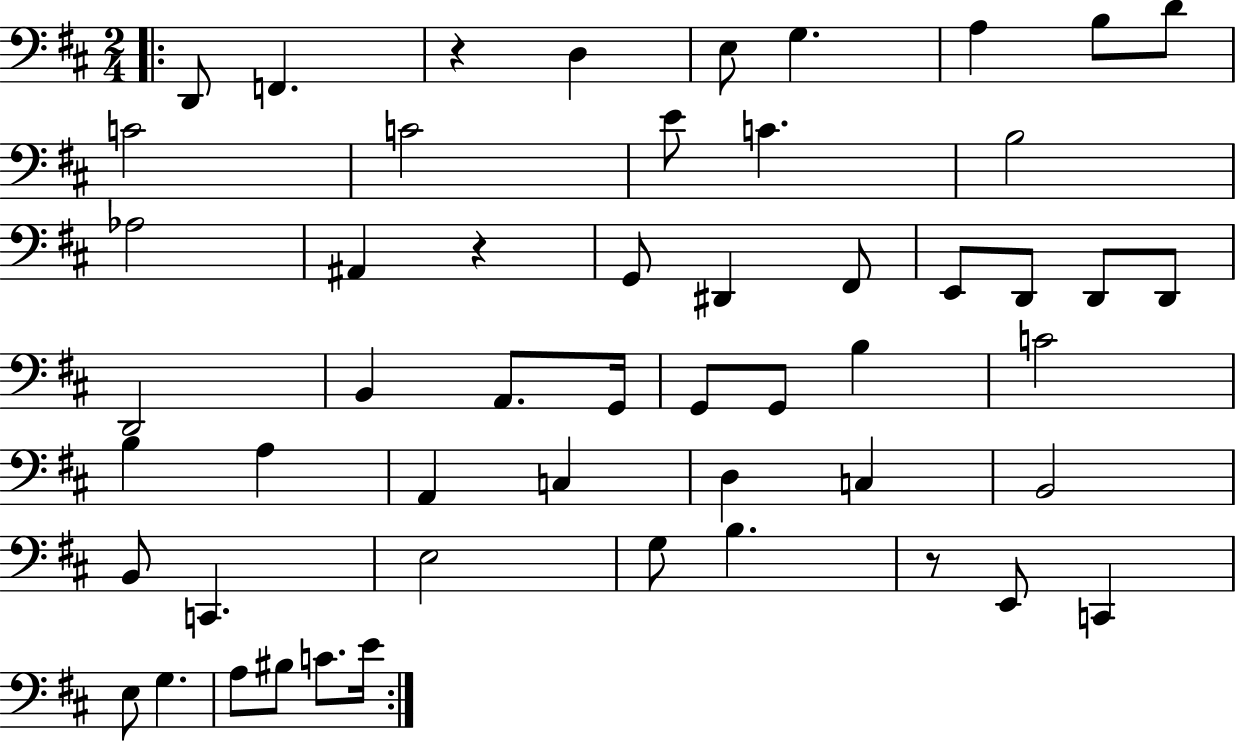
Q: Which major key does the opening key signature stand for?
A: D major